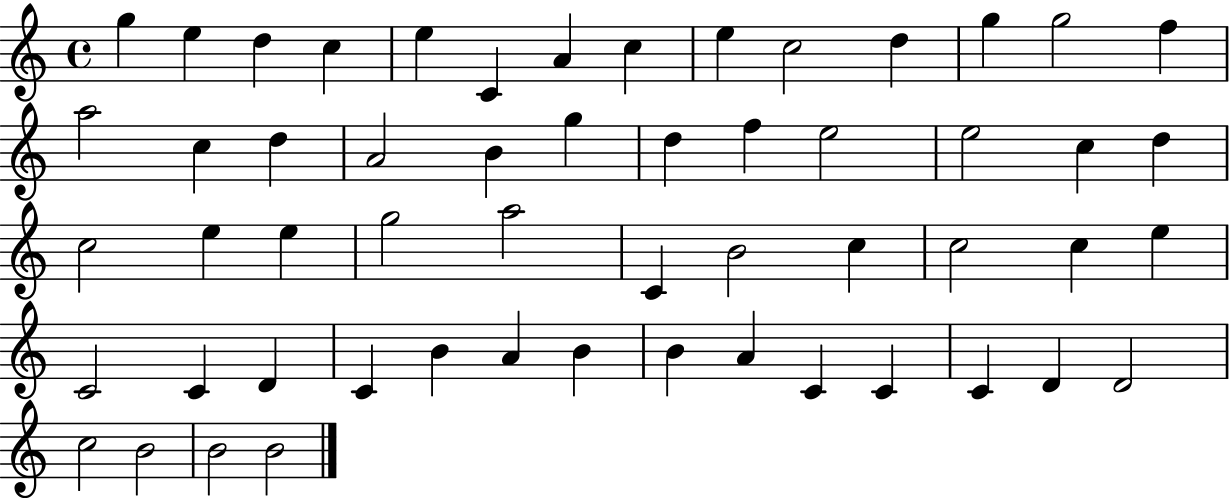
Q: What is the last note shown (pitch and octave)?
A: B4